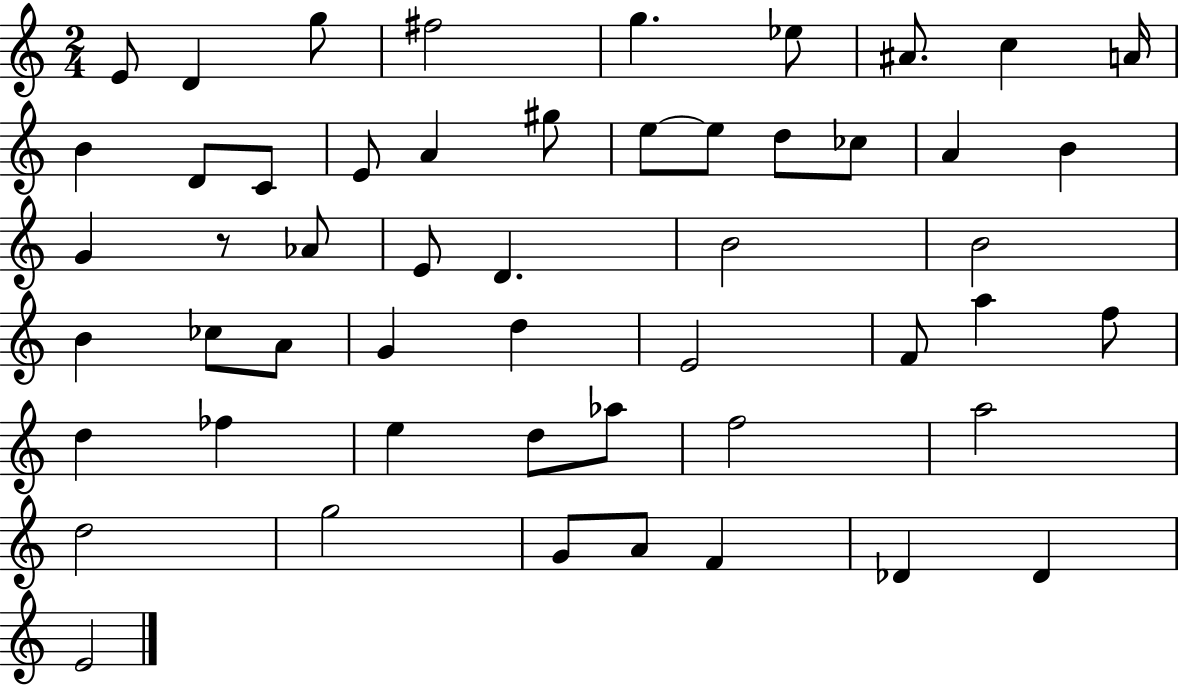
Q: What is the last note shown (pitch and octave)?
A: E4